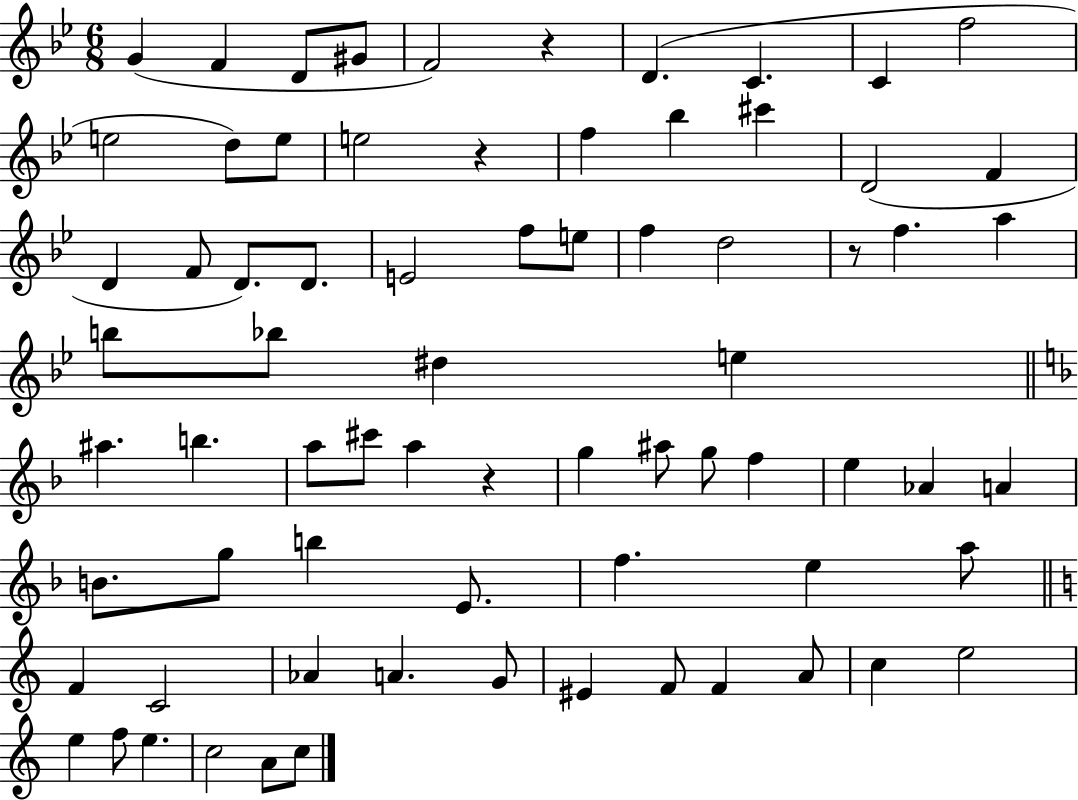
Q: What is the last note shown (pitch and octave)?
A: C5